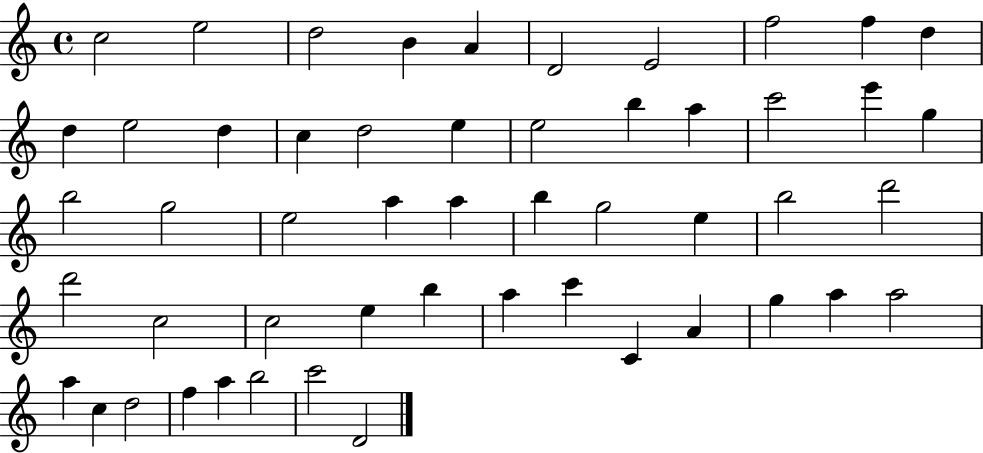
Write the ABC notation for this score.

X:1
T:
M:C
L:1/8
K:C
c4 e4 | d4 B2 A2 | D4 E4 | f4 f2 d2 |
d2 e4 d2 | c2 d4 e2 | e4 b2 a2 | c'4 e'2 g2 |
b4 g4 | e4 a2 a2 | b2 g4 e2 | b4 d'4 |
d'4 c4 | c4 e2 b2 | a2 c'2 C2 A2 | g2 a2 a4 |
a2 c2 d4 | f2 a2 b4 | c'4 D4 |]